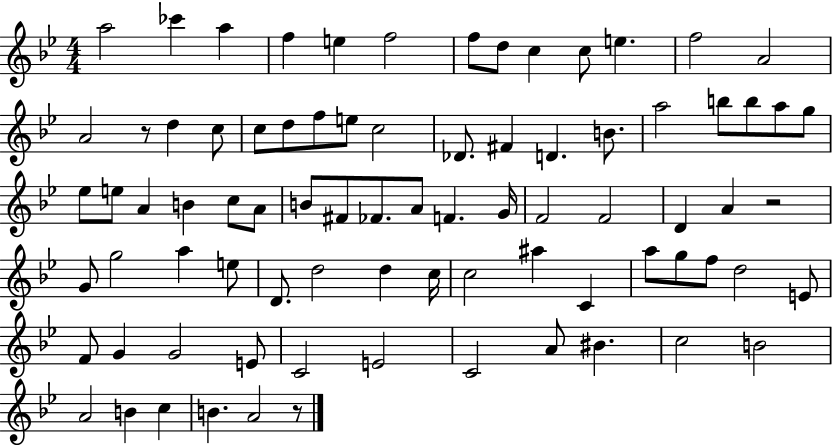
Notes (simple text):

A5/h Cb6/q A5/q F5/q E5/q F5/h F5/e D5/e C5/q C5/e E5/q. F5/h A4/h A4/h R/e D5/q C5/e C5/e D5/e F5/e E5/e C5/h Db4/e. F#4/q D4/q. B4/e. A5/h B5/e B5/e A5/e G5/e Eb5/e E5/e A4/q B4/q C5/e A4/e B4/e F#4/e Fb4/e. A4/e F4/q. G4/s F4/h F4/h D4/q A4/q R/h G4/e G5/h A5/q E5/e D4/e. D5/h D5/q C5/s C5/h A#5/q C4/q A5/e G5/e F5/e D5/h E4/e F4/e G4/q G4/h E4/e C4/h E4/h C4/h A4/e B#4/q. C5/h B4/h A4/h B4/q C5/q B4/q. A4/h R/e